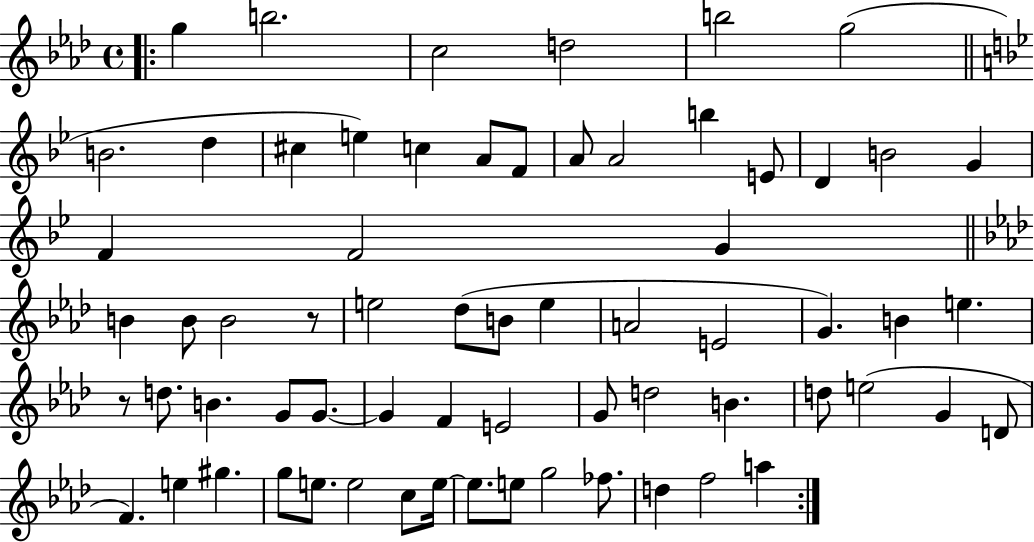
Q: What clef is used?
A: treble